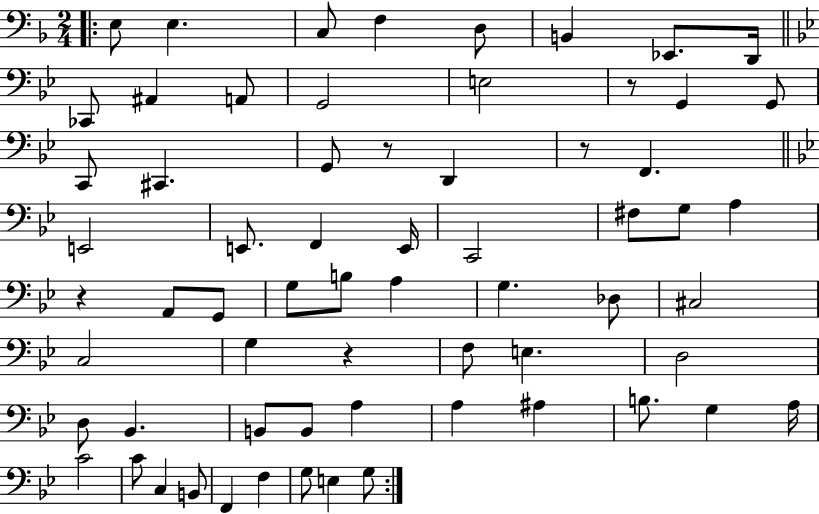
{
  \clef bass
  \numericTimeSignature
  \time 2/4
  \key f \major
  \repeat volta 2 { \bar ".|:" e8 e4. | c8 f4 d8 | b,4 ees,8. d,16 | \bar "||" \break \key g \minor ces,8 ais,4 a,8 | g,2 | e2 | r8 g,4 g,8 | \break c,8 cis,4. | g,8 r8 d,4 | r8 f,4. | \bar "||" \break \key bes \major e,2 | e,8. f,4 e,16 | c,2 | fis8 g8 a4 | \break r4 a,8 g,8 | g8 b8 a4 | g4. des8 | cis2 | \break c2 | g4 r4 | f8 e4. | d2 | \break d8 bes,4. | b,8 b,8 a4 | a4 ais4 | b8. g4 a16 | \break c'2 | c'8 c4 b,8 | f,4 f4 | g8 e4 g8 | \break }
}